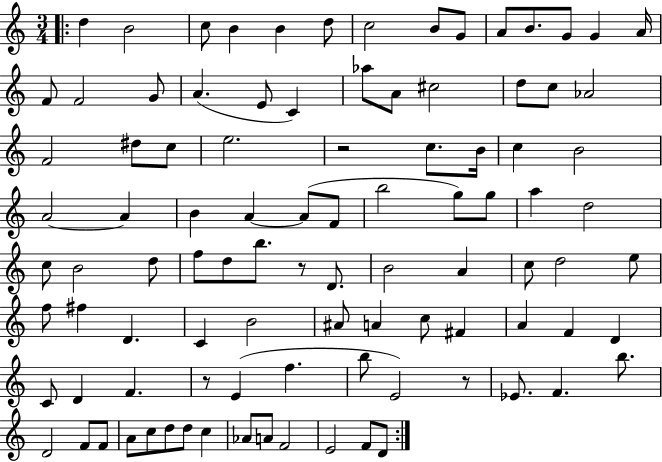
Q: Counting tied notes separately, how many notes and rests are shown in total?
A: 97